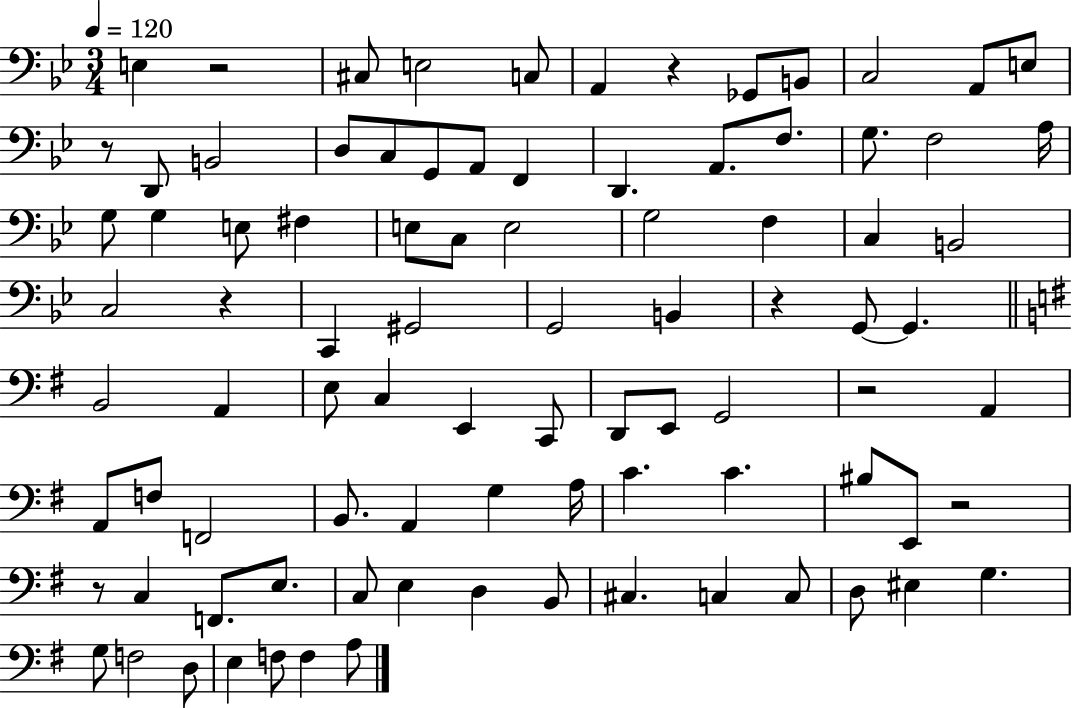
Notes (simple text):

E3/q R/h C#3/e E3/h C3/e A2/q R/q Gb2/e B2/e C3/h A2/e E3/e R/e D2/e B2/h D3/e C3/e G2/e A2/e F2/q D2/q. A2/e. F3/e. G3/e. F3/h A3/s G3/e G3/q E3/e F#3/q E3/e C3/e E3/h G3/h F3/q C3/q B2/h C3/h R/q C2/q G#2/h G2/h B2/q R/q G2/e G2/q. B2/h A2/q E3/e C3/q E2/q C2/e D2/e E2/e G2/h R/h A2/q A2/e F3/e F2/h B2/e. A2/q G3/q A3/s C4/q. C4/q. B#3/e E2/e R/h R/e C3/q F2/e. E3/e. C3/e E3/q D3/q B2/e C#3/q. C3/q C3/e D3/e E#3/q G3/q. G3/e F3/h D3/e E3/q F3/e F3/q A3/e